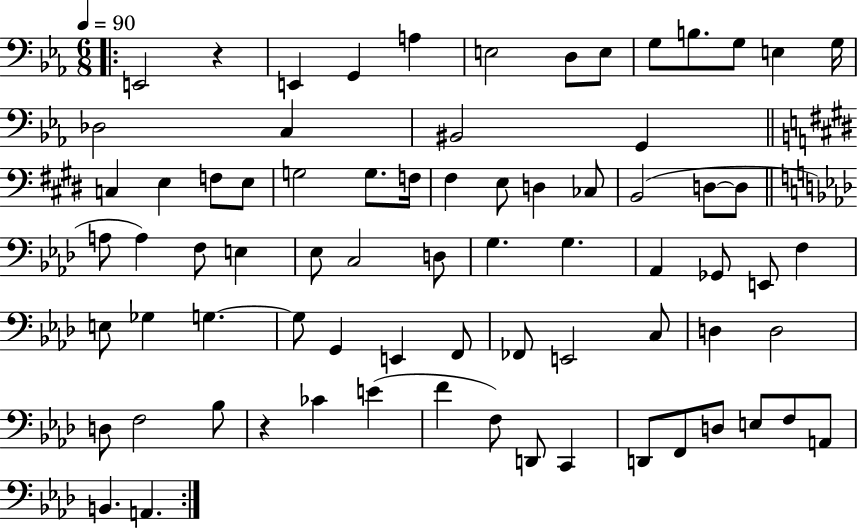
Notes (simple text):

E2/h R/q E2/q G2/q A3/q E3/h D3/e E3/e G3/e B3/e. G3/e E3/q G3/s Db3/h C3/q B#2/h G2/q C3/q E3/q F3/e E3/e G3/h G3/e. F3/s F#3/q E3/e D3/q Cb3/e B2/h D3/e D3/e A3/e A3/q F3/e E3/q Eb3/e C3/h D3/e G3/q. G3/q. Ab2/q Gb2/e E2/e F3/q E3/e Gb3/q G3/q. G3/e G2/q E2/q F2/e Fb2/e E2/h C3/e D3/q D3/h D3/e F3/h Bb3/e R/q Cb4/q E4/q F4/q F3/e D2/e C2/q D2/e F2/e D3/e E3/e F3/e A2/e B2/q. A2/q.